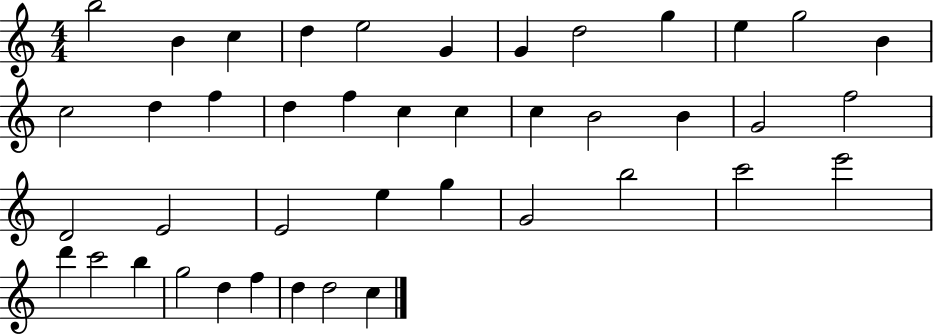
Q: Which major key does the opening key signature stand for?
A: C major